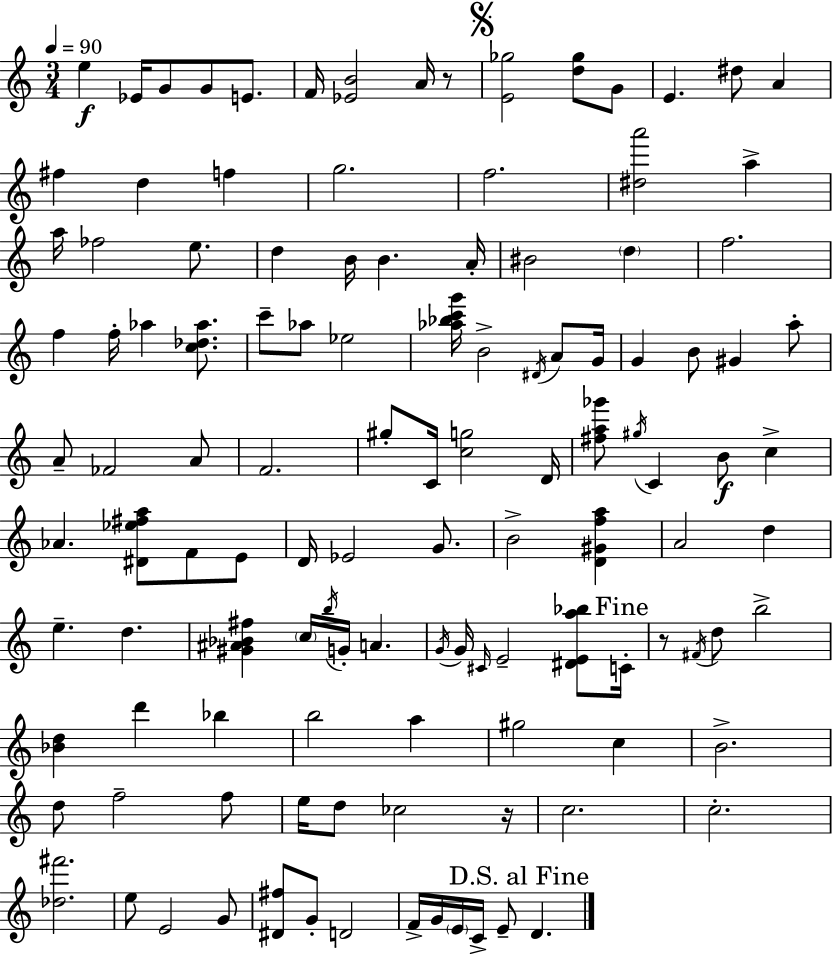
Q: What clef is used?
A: treble